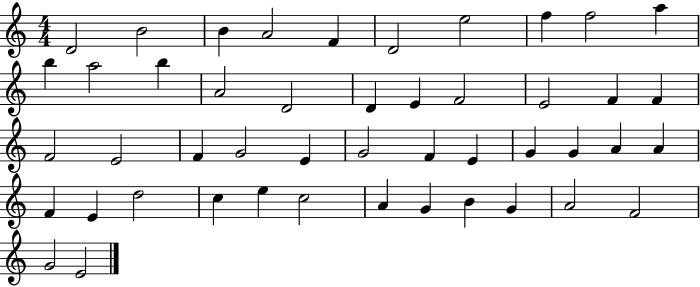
X:1
T:
M:4/4
L:1/8
K:C
D4 B4 | B2 A4 F2 | D4 e4 | f2 f4 a2 |
b2 a4 b2 | A4 D4 | D2 E2 F4 | E4 F2 F2 |
F4 E4 | F2 G4 E2 | G4 F2 E2 | G2 G2 A2 A2 |
F2 E2 d4 | c2 e2 c4 | A2 G2 B2 G2 | A4 F4 |
G4 E4 |]